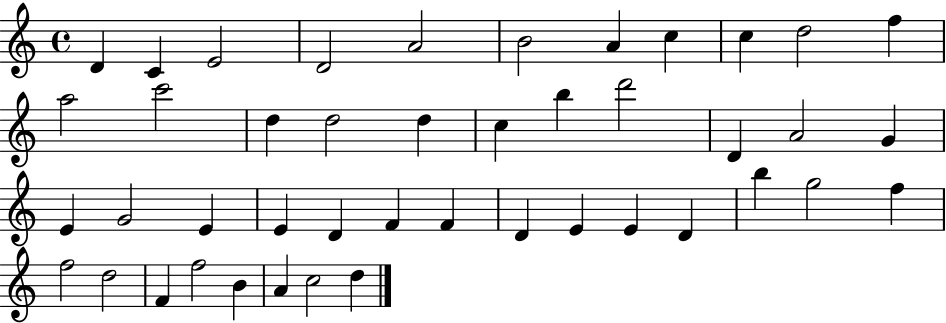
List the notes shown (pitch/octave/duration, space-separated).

D4/q C4/q E4/h D4/h A4/h B4/h A4/q C5/q C5/q D5/h F5/q A5/h C6/h D5/q D5/h D5/q C5/q B5/q D6/h D4/q A4/h G4/q E4/q G4/h E4/q E4/q D4/q F4/q F4/q D4/q E4/q E4/q D4/q B5/q G5/h F5/q F5/h D5/h F4/q F5/h B4/q A4/q C5/h D5/q